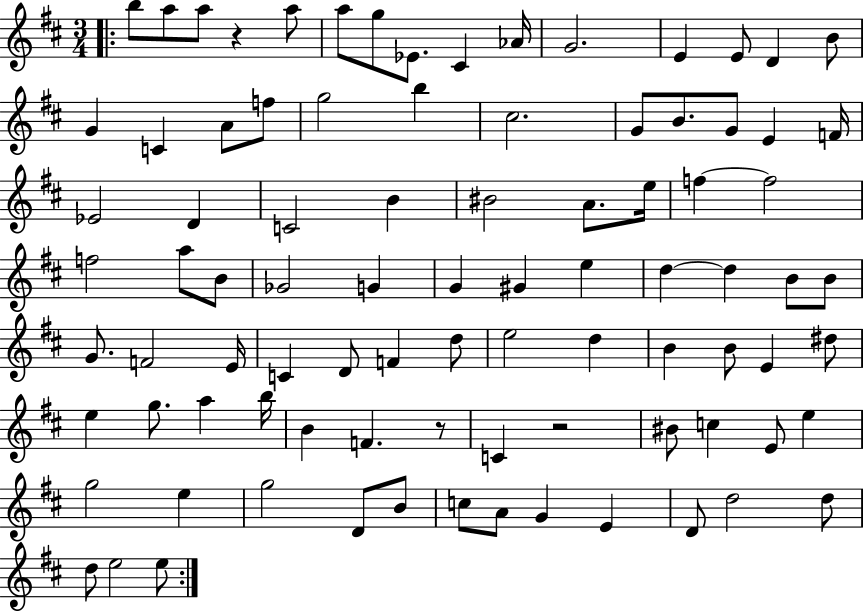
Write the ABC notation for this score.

X:1
T:
M:3/4
L:1/8
K:D
|: b a a z2 a | a g _E3/2 C2 _A/2 | G6 | E2 E D2 B |
G2 =C2 A =f | g4 b2 | c6 | G B3/2 G E2 =F/2 |
_E4 D2 | =C4 B2 | ^B4 A3/2 e/2 | =f2- =f4 |
=f4 a B | _G4 =G2 | G2 ^G2 e2 | d2- d2 B B |
G3/2 =F4 E/2 | =C2 D =F2 d | e4 d2 | B2 B E2 ^d |
e2 g3/2 a2 b/2 | B2 =F3 z | =C2 z4 | ^B =c2 E e2 |
g4 e2 | g4 D B | =c A G2 E2 | D d4 d |
d e4 e :|